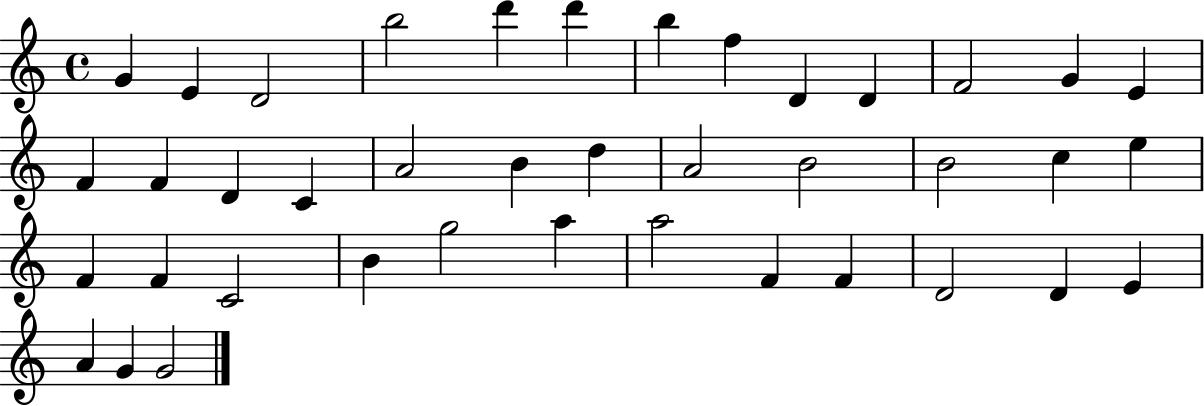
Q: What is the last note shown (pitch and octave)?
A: G4